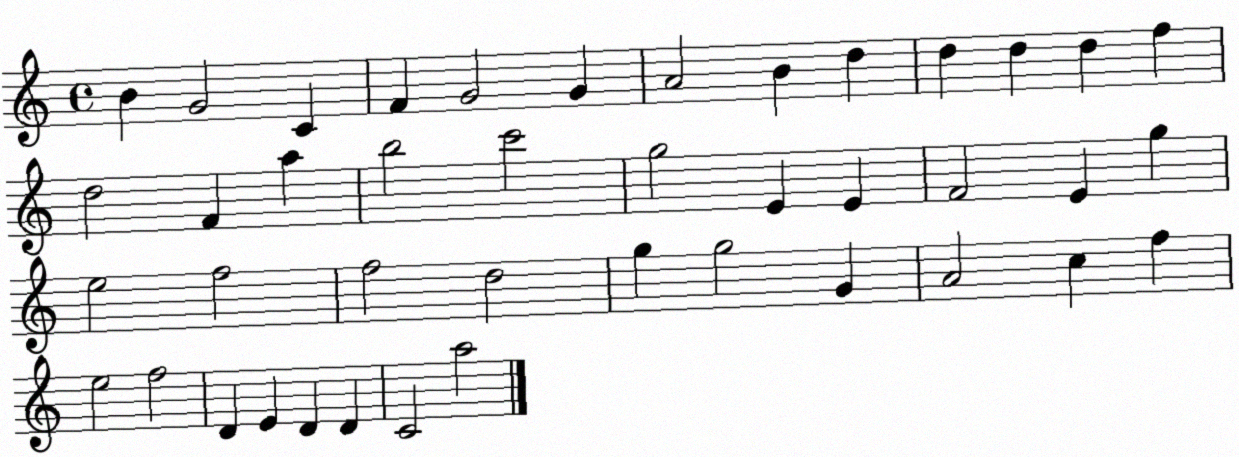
X:1
T:
M:C
L:1/8
K:C
B2 G4 C2 | F2 G4 G2 | A4 B2 d2 | d2 d2 d2 f2 |
d4 F2 a2 | b4 c'4 | g4 E2 E2 | F4 E2 g2 |
e4 f4 | f4 d4 | g2 g4 G2 | A4 c2 f2 |
e4 f4 | D2 E2 D2 D2 | C4 a4 |]